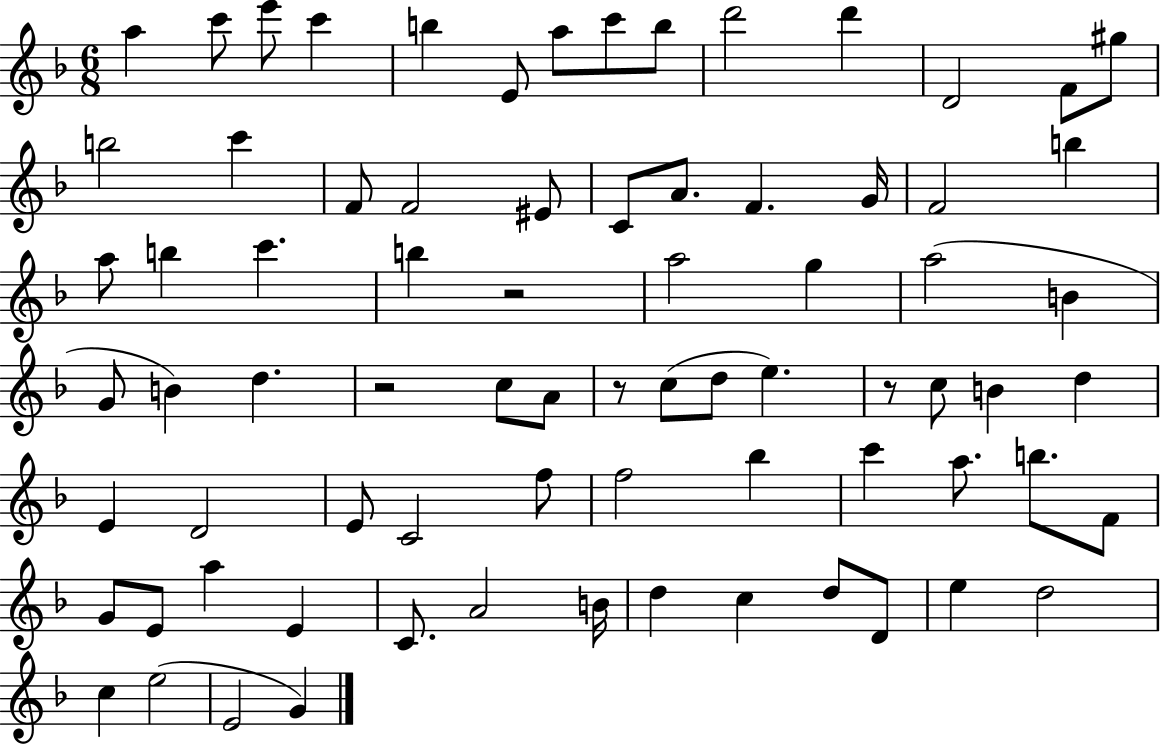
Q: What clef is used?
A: treble